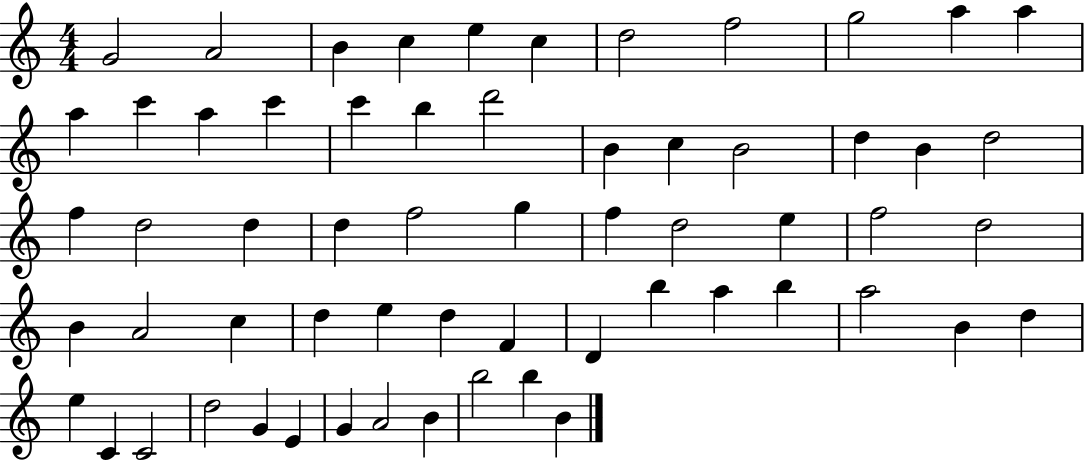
{
  \clef treble
  \numericTimeSignature
  \time 4/4
  \key c \major
  g'2 a'2 | b'4 c''4 e''4 c''4 | d''2 f''2 | g''2 a''4 a''4 | \break a''4 c'''4 a''4 c'''4 | c'''4 b''4 d'''2 | b'4 c''4 b'2 | d''4 b'4 d''2 | \break f''4 d''2 d''4 | d''4 f''2 g''4 | f''4 d''2 e''4 | f''2 d''2 | \break b'4 a'2 c''4 | d''4 e''4 d''4 f'4 | d'4 b''4 a''4 b''4 | a''2 b'4 d''4 | \break e''4 c'4 c'2 | d''2 g'4 e'4 | g'4 a'2 b'4 | b''2 b''4 b'4 | \break \bar "|."
}